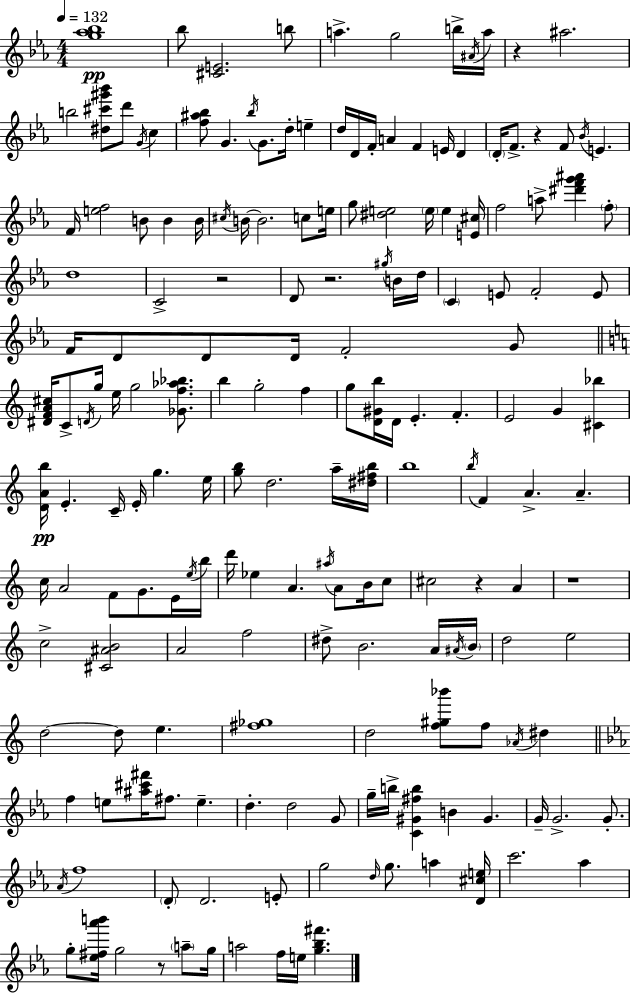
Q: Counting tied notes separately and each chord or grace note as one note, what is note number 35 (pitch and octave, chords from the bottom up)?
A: [E5,F5]